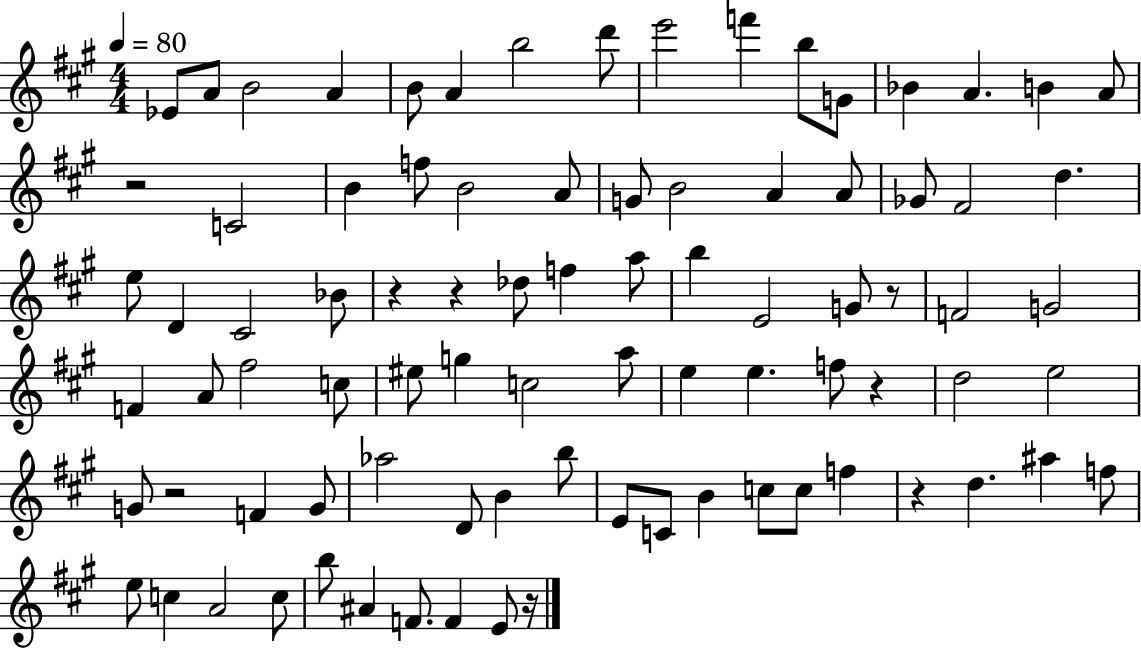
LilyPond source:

{
  \clef treble
  \numericTimeSignature
  \time 4/4
  \key a \major
  \tempo 4 = 80
  ees'8 a'8 b'2 a'4 | b'8 a'4 b''2 d'''8 | e'''2 f'''4 b''8 g'8 | bes'4 a'4. b'4 a'8 | \break r2 c'2 | b'4 f''8 b'2 a'8 | g'8 b'2 a'4 a'8 | ges'8 fis'2 d''4. | \break e''8 d'4 cis'2 bes'8 | r4 r4 des''8 f''4 a''8 | b''4 e'2 g'8 r8 | f'2 g'2 | \break f'4 a'8 fis''2 c''8 | eis''8 g''4 c''2 a''8 | e''4 e''4. f''8 r4 | d''2 e''2 | \break g'8 r2 f'4 g'8 | aes''2 d'8 b'4 b''8 | e'8 c'8 b'4 c''8 c''8 f''4 | r4 d''4. ais''4 f''8 | \break e''8 c''4 a'2 c''8 | b''8 ais'4 f'8. f'4 e'8 r16 | \bar "|."
}